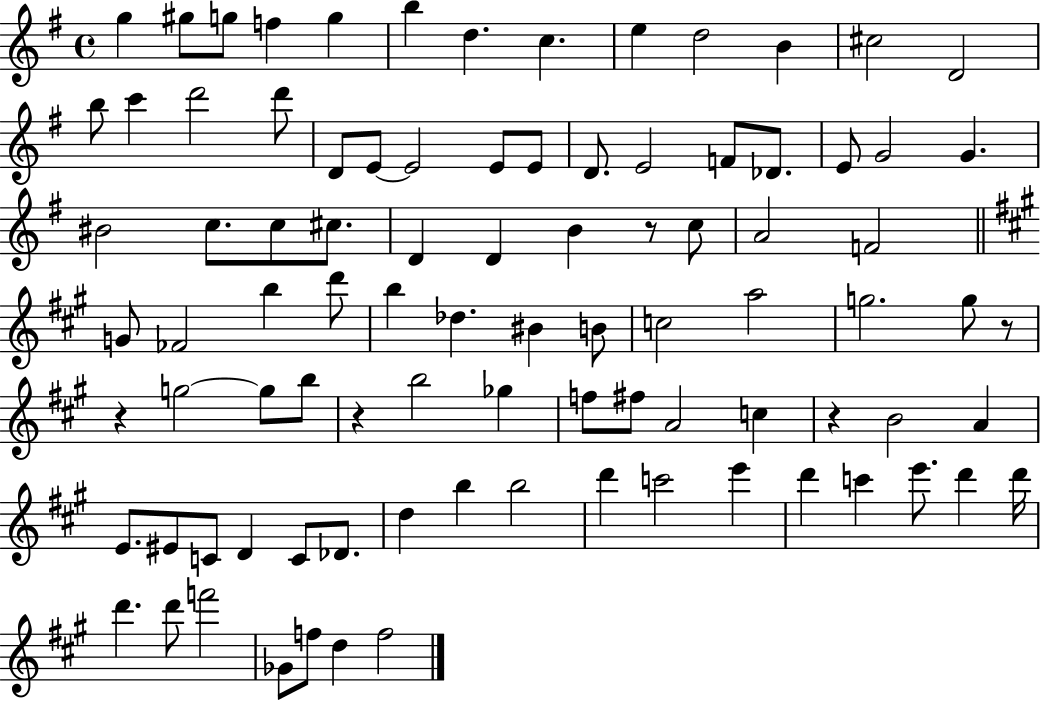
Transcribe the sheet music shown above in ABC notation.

X:1
T:
M:C
L:1/8
K:G
g2 ^g =g =f2 =g2 | b2 d3 c3 | e2 d4 B2 | ^c4 D4 |
b c'2 d'4 d' | D E- E4 E E | D3/2 E4 =F _D3/2 | E G4 G3 |
^B4 c3/2 c ^c3/2 | D2 D2 B2 z c | A4 =F4 ||
K:A
=G _F4 b2 d' | b2 _d3 ^B2 =B | =c4 a4 | =g6 =g z |
z2 =g4- =g b | z2 b4 _g2 | =f ^f A4 =c2 | z2 B4 A2 |
E3/2 ^E =C D2 =C _D3/2 | d2 b2 b4 | d'2 =c'4 e'2 | d'2 =c'2 e'3/2 d'2 d'/2 |
d'3 d' =f'4 | _G =f d2 =f4 |]